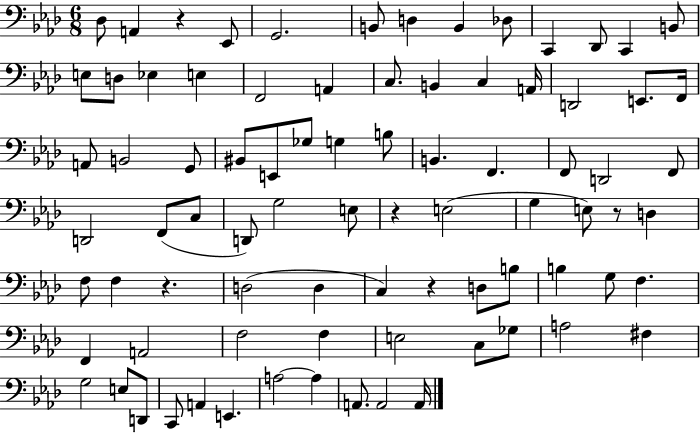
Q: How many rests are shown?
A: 5